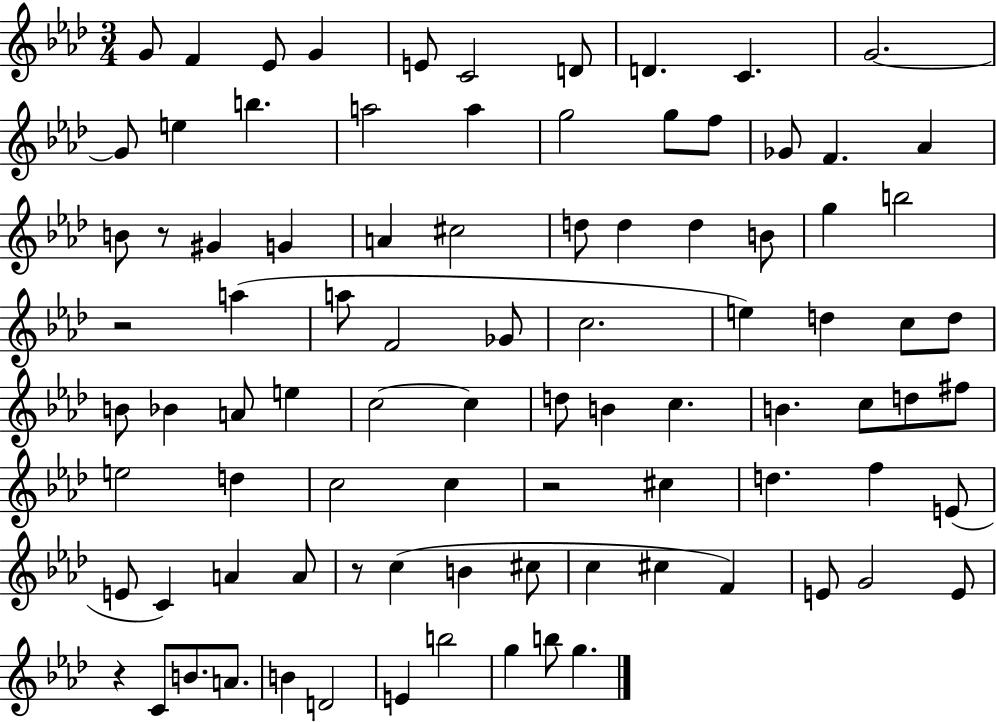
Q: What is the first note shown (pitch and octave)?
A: G4